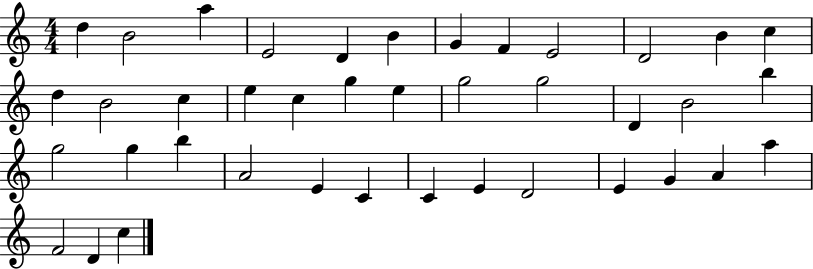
{
  \clef treble
  \numericTimeSignature
  \time 4/4
  \key c \major
  d''4 b'2 a''4 | e'2 d'4 b'4 | g'4 f'4 e'2 | d'2 b'4 c''4 | \break d''4 b'2 c''4 | e''4 c''4 g''4 e''4 | g''2 g''2 | d'4 b'2 b''4 | \break g''2 g''4 b''4 | a'2 e'4 c'4 | c'4 e'4 d'2 | e'4 g'4 a'4 a''4 | \break f'2 d'4 c''4 | \bar "|."
}